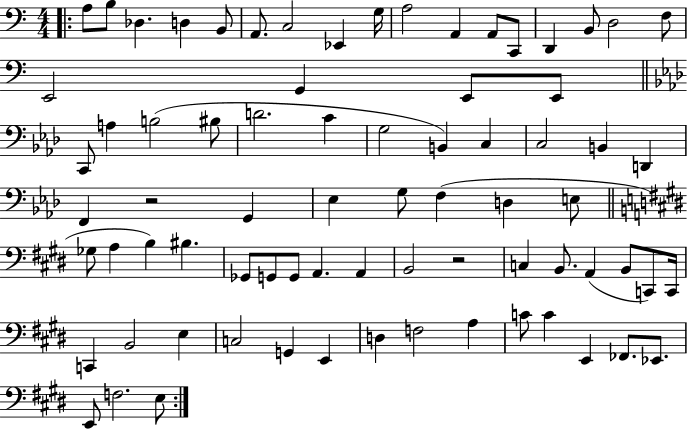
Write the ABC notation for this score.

X:1
T:
M:4/4
L:1/8
K:C clef=bass
|: A, B, _D,3 =D,2 B,, | A,,3/2 C,4 _E,,2 G,/2 | A,4 A,,2 A,, C,, | D,,2 B,, D,4 F, |
E,,4 G,,2 E,, E,, ||
K:Ab clef=bass
C,, =A,2 (=B,4 ^B, | =D6 C2 | G,4 =B,,2) C,2 | C,4 =B,,2 =D,,2 |
F,,2 z4 G,,2 | E,2 G, (F,2 =D,2 =E, ||
K:E clef=bass
_G, A,2 B,2) ^B,3 | _G,, =G,, =G,, A,,3 A,,2 | B,,4 z4 | =C,2 B,,3/2 (A,,2 B,, =C,,) =C,,/2 |
=C,,2 B,,4 E,2 | =C,4 =G,,2 E,,2 | =D,2 =F,4 A,2 | =C =C2 E,,2 _F,,3/2 _E,,3/2 |
E,, =F,6 E, :|